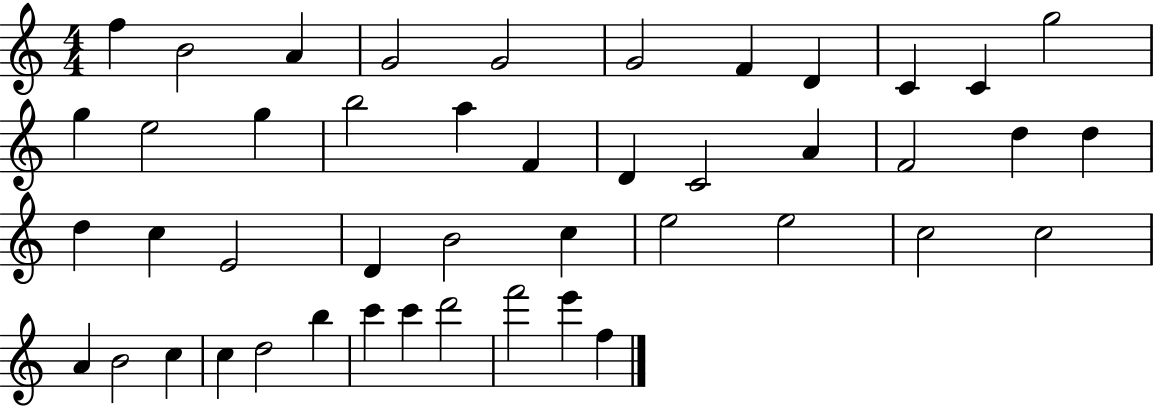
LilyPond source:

{
  \clef treble
  \numericTimeSignature
  \time 4/4
  \key c \major
  f''4 b'2 a'4 | g'2 g'2 | g'2 f'4 d'4 | c'4 c'4 g''2 | \break g''4 e''2 g''4 | b''2 a''4 f'4 | d'4 c'2 a'4 | f'2 d''4 d''4 | \break d''4 c''4 e'2 | d'4 b'2 c''4 | e''2 e''2 | c''2 c''2 | \break a'4 b'2 c''4 | c''4 d''2 b''4 | c'''4 c'''4 d'''2 | f'''2 e'''4 f''4 | \break \bar "|."
}